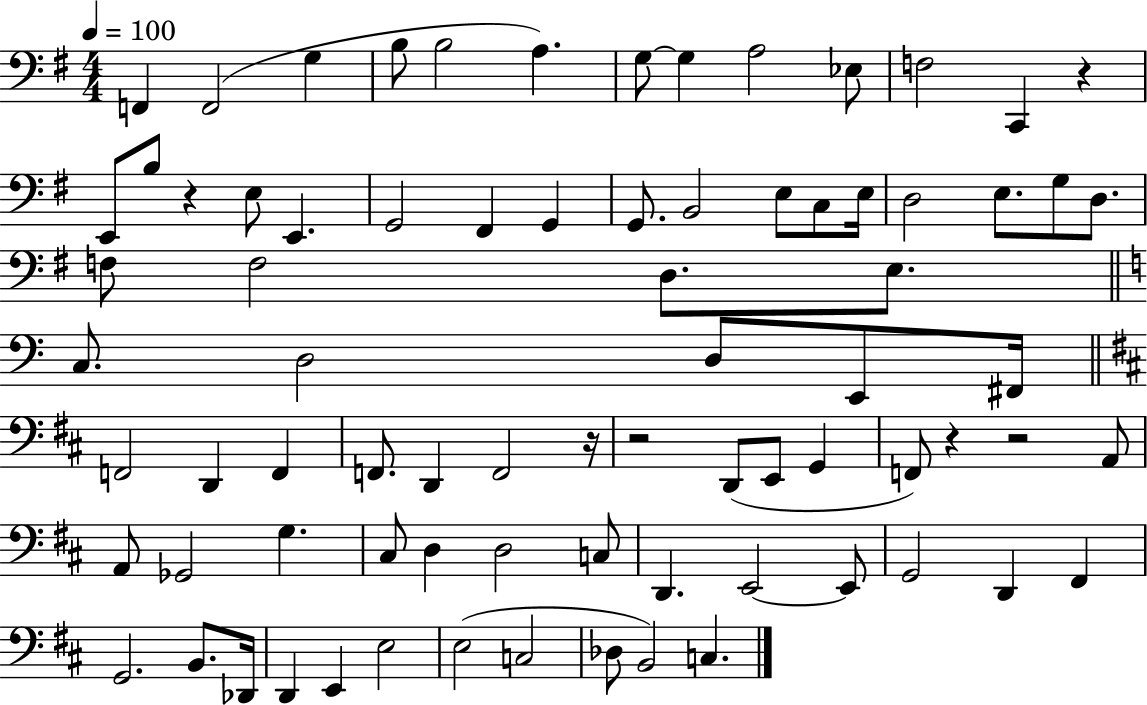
F2/q F2/h G3/q B3/e B3/h A3/q. G3/e G3/q A3/h Eb3/e F3/h C2/q R/q E2/e B3/e R/q E3/e E2/q. G2/h F#2/q G2/q G2/e. B2/h E3/e C3/e E3/s D3/h E3/e. G3/e D3/e. F3/e F3/h D3/e. E3/e. C3/e. D3/h D3/e E2/e F#2/s F2/h D2/q F2/q F2/e. D2/q F2/h R/s R/h D2/e E2/e G2/q F2/e R/q R/h A2/e A2/e Gb2/h G3/q. C#3/e D3/q D3/h C3/e D2/q. E2/h E2/e G2/h D2/q F#2/q G2/h. B2/e. Db2/s D2/q E2/q E3/h E3/h C3/h Db3/e B2/h C3/q.